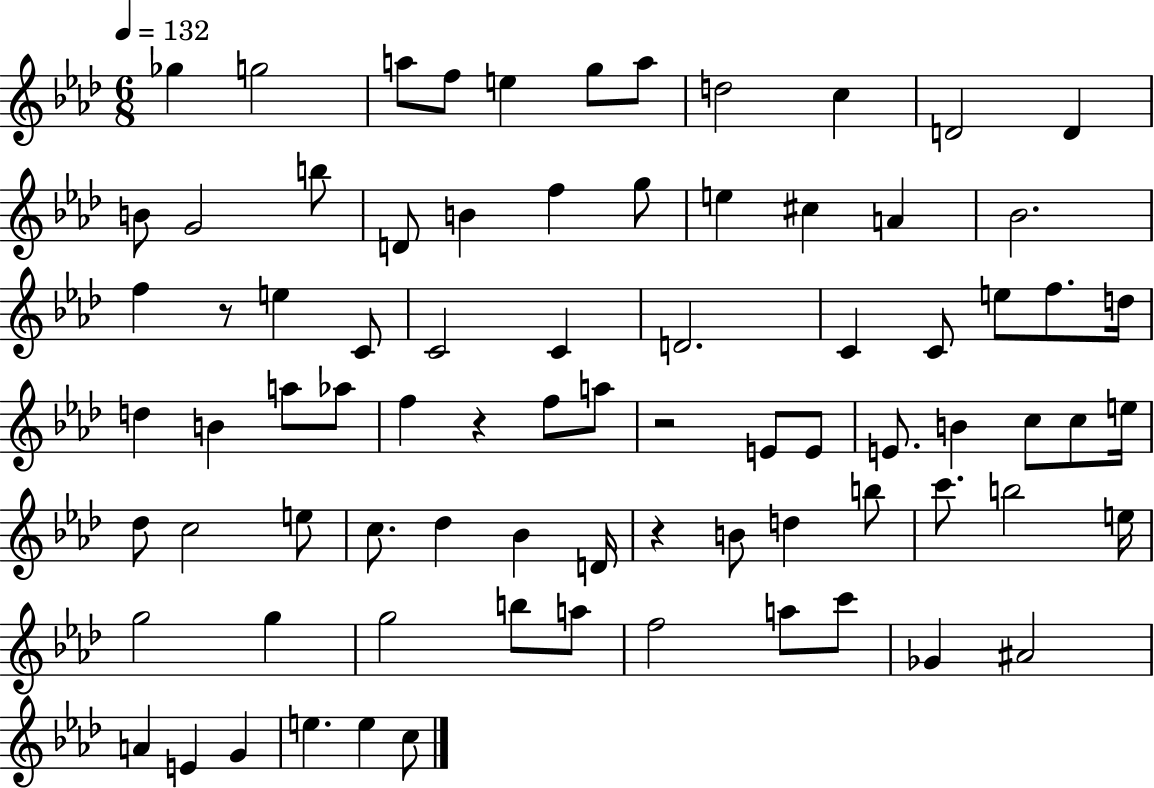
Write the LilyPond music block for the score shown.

{
  \clef treble
  \numericTimeSignature
  \time 6/8
  \key aes \major
  \tempo 4 = 132
  ges''4 g''2 | a''8 f''8 e''4 g''8 a''8 | d''2 c''4 | d'2 d'4 | \break b'8 g'2 b''8 | d'8 b'4 f''4 g''8 | e''4 cis''4 a'4 | bes'2. | \break f''4 r8 e''4 c'8 | c'2 c'4 | d'2. | c'4 c'8 e''8 f''8. d''16 | \break d''4 b'4 a''8 aes''8 | f''4 r4 f''8 a''8 | r2 e'8 e'8 | e'8. b'4 c''8 c''8 e''16 | \break des''8 c''2 e''8 | c''8. des''4 bes'4 d'16 | r4 b'8 d''4 b''8 | c'''8. b''2 e''16 | \break g''2 g''4 | g''2 b''8 a''8 | f''2 a''8 c'''8 | ges'4 ais'2 | \break a'4 e'4 g'4 | e''4. e''4 c''8 | \bar "|."
}